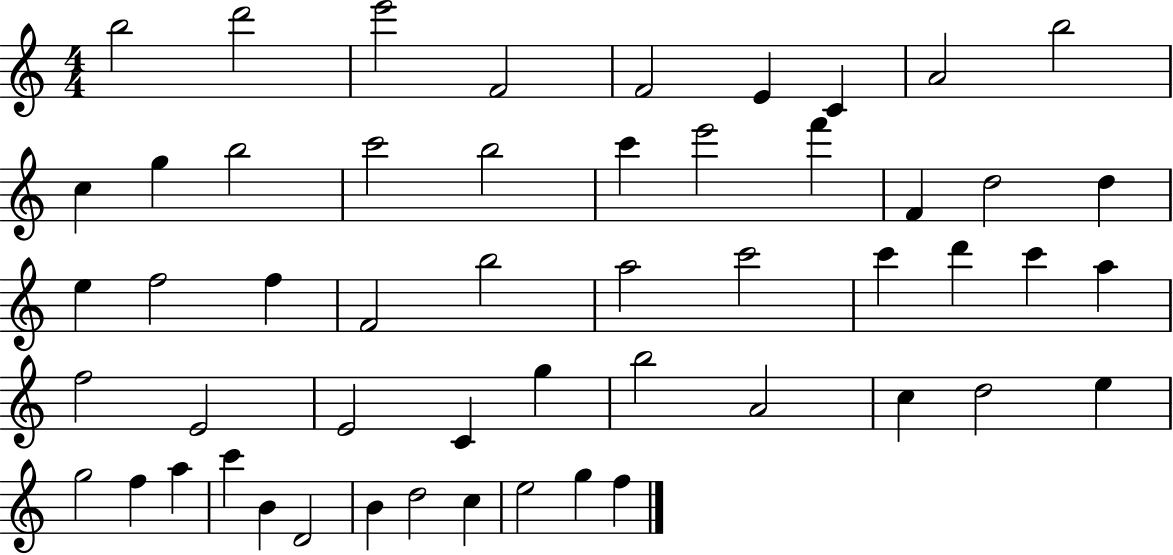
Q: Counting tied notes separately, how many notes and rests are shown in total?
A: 53